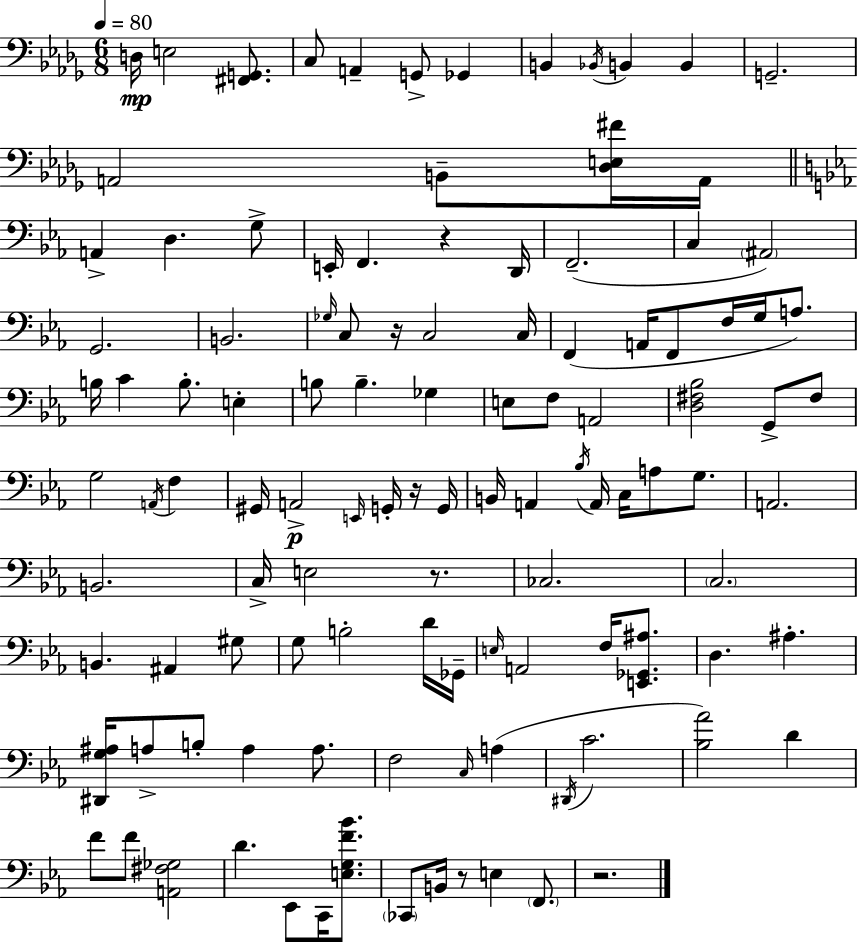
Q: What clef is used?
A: bass